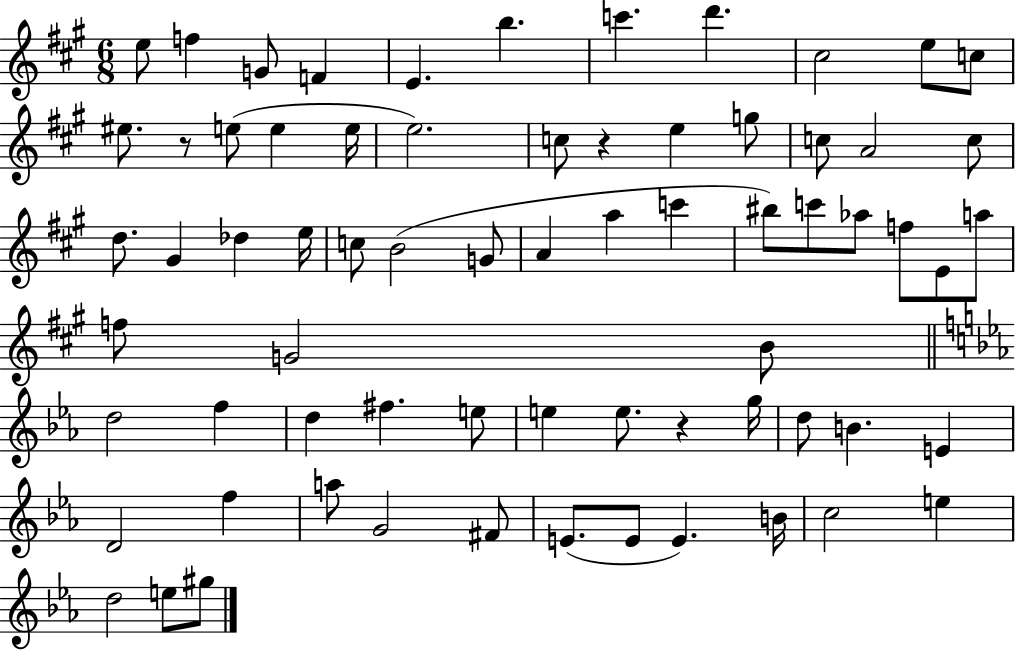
E5/e F5/q G4/e F4/q E4/q. B5/q. C6/q. D6/q. C#5/h E5/e C5/e E#5/e. R/e E5/e E5/q E5/s E5/h. C5/e R/q E5/q G5/e C5/e A4/h C5/e D5/e. G#4/q Db5/q E5/s C5/e B4/h G4/e A4/q A5/q C6/q B#5/e C6/e Ab5/e F5/e E4/e A5/e F5/e G4/h B4/e D5/h F5/q D5/q F#5/q. E5/e E5/q E5/e. R/q G5/s D5/e B4/q. E4/q D4/h F5/q A5/e G4/h F#4/e E4/e. E4/e E4/q. B4/s C5/h E5/q D5/h E5/e G#5/e